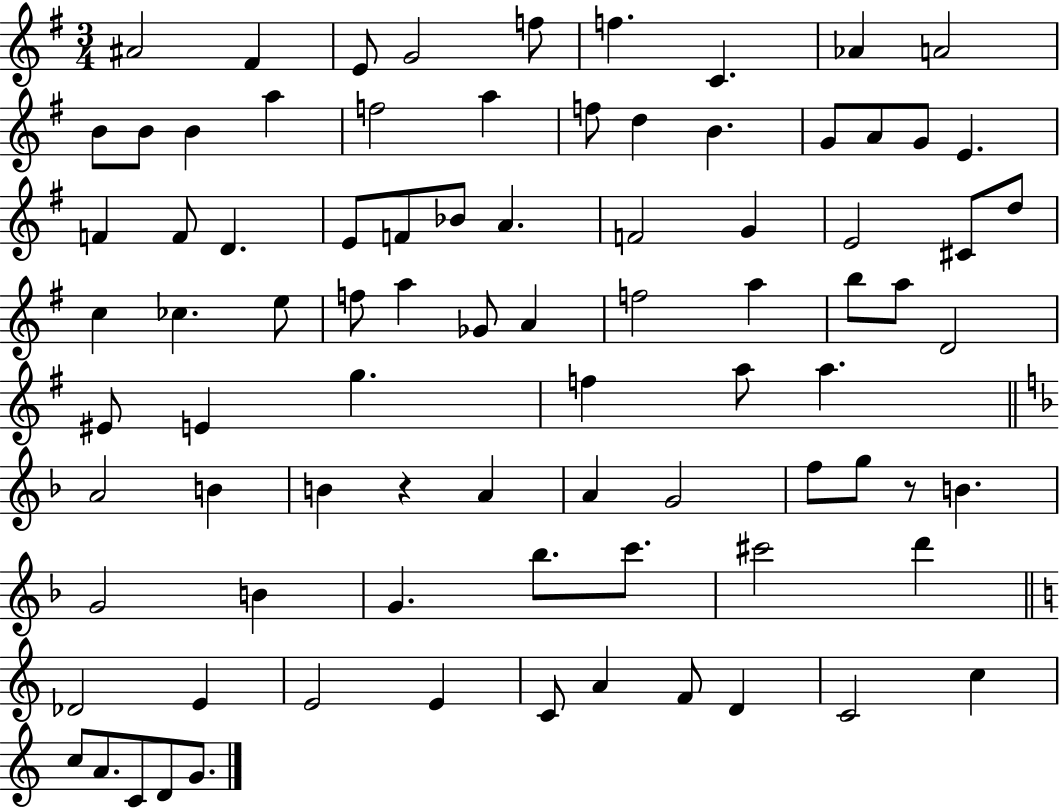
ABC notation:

X:1
T:
M:3/4
L:1/8
K:G
^A4 F2 | E G4 =f | =f3 C3 | _A2 =A4 |
B B B2 a2 | =f4 a2 | =f d2 B3 | G A G E3 |
=F2 =F D3 | E =F _B A3 | =F4 G2 | E4 ^C d |
c2 _c3 e | =f a2 _G A2 | =f4 a2 | b a D4 |
^E =E2 g3 | =f2 a a3 ||
K:F
A4 =B2 | =B2 z2 A2 | A2 G4 | f g z =B3 |
G4 =B2 | G3 b3/2 c'3/2 | ^c'4 d'2 ||
K:Am
_D4 E2 | E4 E2 | C A2 F D2 | C4 c2 |
c A3/2 C D G3/2 |]